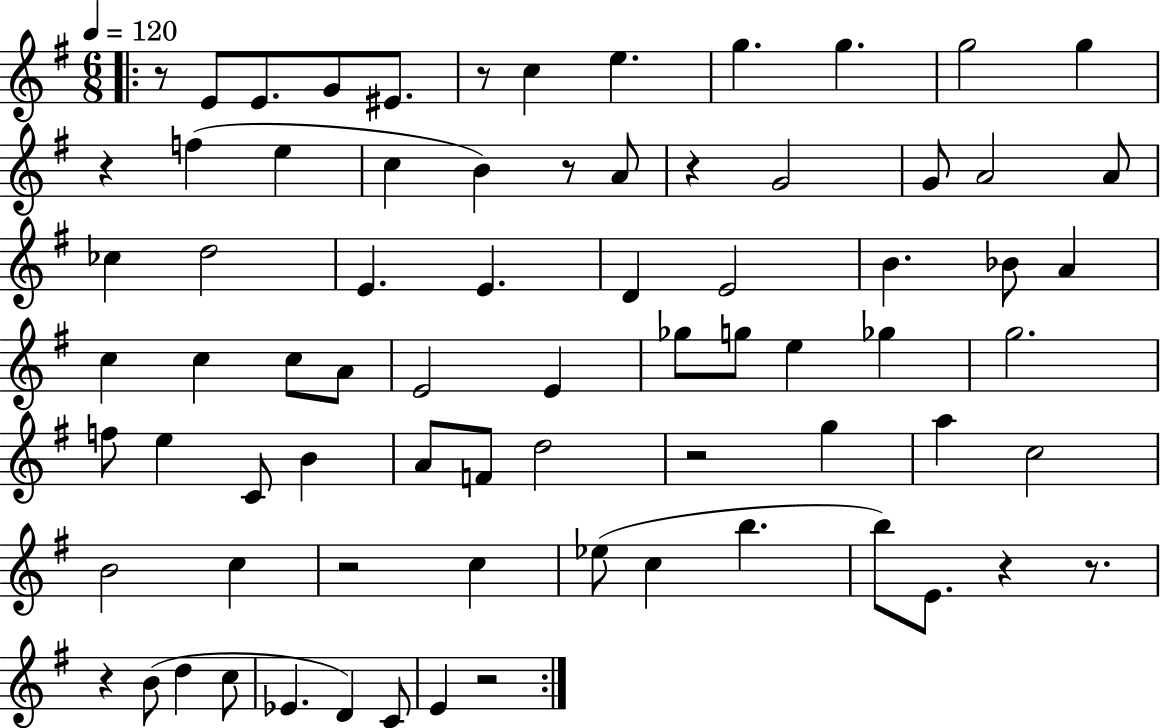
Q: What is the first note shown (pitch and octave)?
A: E4